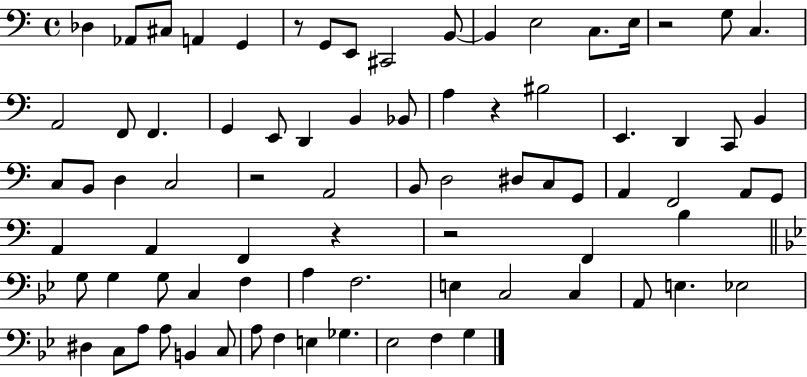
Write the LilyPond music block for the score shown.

{
  \clef bass
  \time 4/4
  \defaultTimeSignature
  \key c \major
  des4 aes,8 cis8 a,4 g,4 | r8 g,8 e,8 cis,2 b,8~ | b,4 e2 c8. e16 | r2 g8 c4. | \break a,2 f,8 f,4. | g,4 e,8 d,4 b,4 bes,8 | a4 r4 bis2 | e,4. d,4 c,8 b,4 | \break c8 b,8 d4 c2 | r2 a,2 | b,8 d2 dis8 c8 g,8 | a,4 f,2 a,8 g,8 | \break a,4 a,4 f,4 r4 | r2 f,4 b4 | \bar "||" \break \key g \minor g8 g4 g8 c4 f4 | a4 f2. | e4 c2 c4 | a,8 e4. ees2 | \break dis4 c8 a8 a8 b,4 c8 | a8 f4 e4 ges4. | ees2 f4 g4 | \bar "|."
}